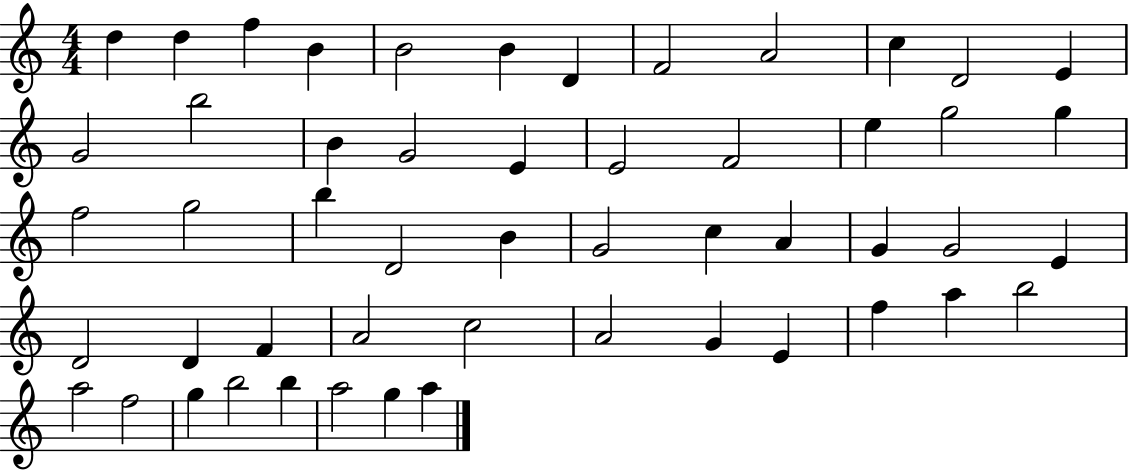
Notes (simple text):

D5/q D5/q F5/q B4/q B4/h B4/q D4/q F4/h A4/h C5/q D4/h E4/q G4/h B5/h B4/q G4/h E4/q E4/h F4/h E5/q G5/h G5/q F5/h G5/h B5/q D4/h B4/q G4/h C5/q A4/q G4/q G4/h E4/q D4/h D4/q F4/q A4/h C5/h A4/h G4/q E4/q F5/q A5/q B5/h A5/h F5/h G5/q B5/h B5/q A5/h G5/q A5/q